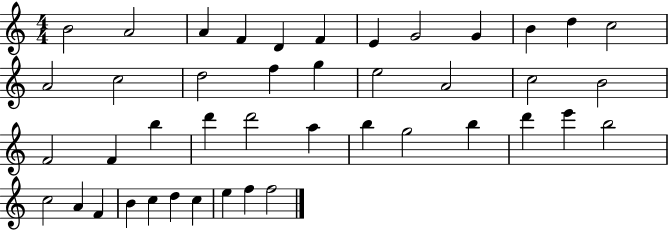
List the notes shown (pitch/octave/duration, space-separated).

B4/h A4/h A4/q F4/q D4/q F4/q E4/q G4/h G4/q B4/q D5/q C5/h A4/h C5/h D5/h F5/q G5/q E5/h A4/h C5/h B4/h F4/h F4/q B5/q D6/q D6/h A5/q B5/q G5/h B5/q D6/q E6/q B5/h C5/h A4/q F4/q B4/q C5/q D5/q C5/q E5/q F5/q F5/h